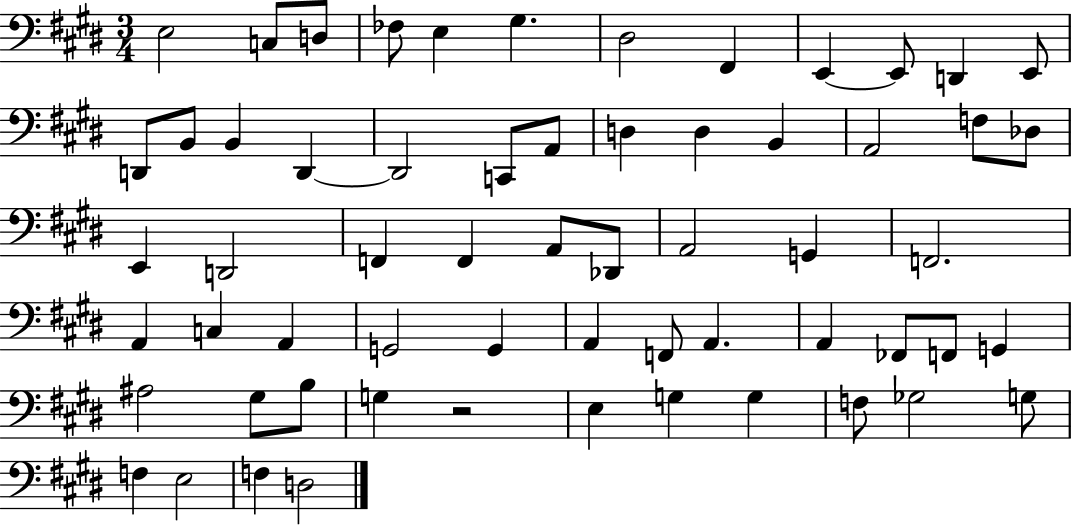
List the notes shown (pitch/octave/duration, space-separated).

E3/h C3/e D3/e Fb3/e E3/q G#3/q. D#3/h F#2/q E2/q E2/e D2/q E2/e D2/e B2/e B2/q D2/q D2/h C2/e A2/e D3/q D3/q B2/q A2/h F3/e Db3/e E2/q D2/h F2/q F2/q A2/e Db2/e A2/h G2/q F2/h. A2/q C3/q A2/q G2/h G2/q A2/q F2/e A2/q. A2/q Fb2/e F2/e G2/q A#3/h G#3/e B3/e G3/q R/h E3/q G3/q G3/q F3/e Gb3/h G3/e F3/q E3/h F3/q D3/h